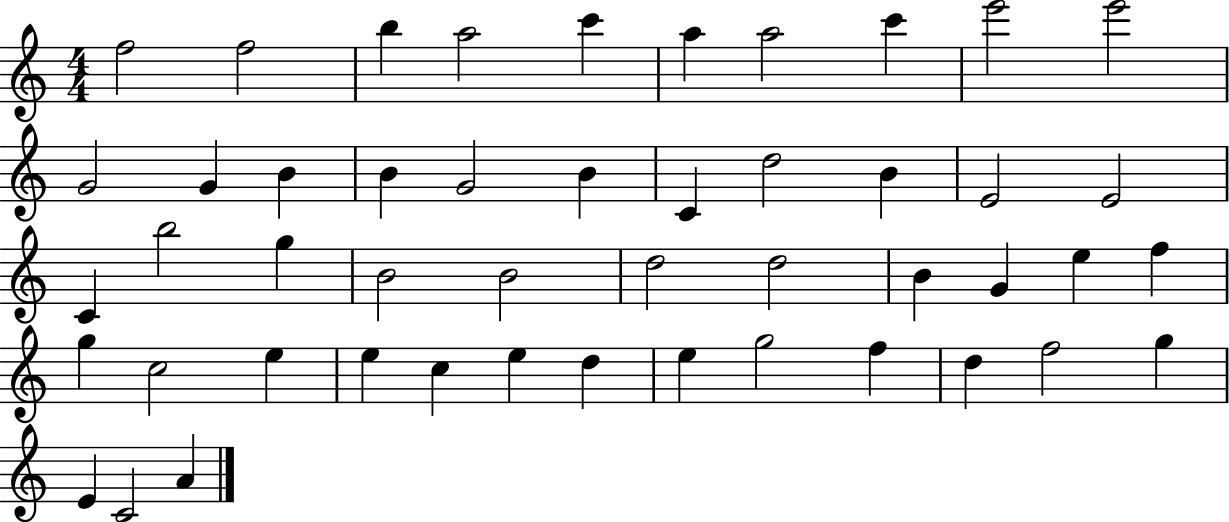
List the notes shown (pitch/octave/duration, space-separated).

F5/h F5/h B5/q A5/h C6/q A5/q A5/h C6/q E6/h E6/h G4/h G4/q B4/q B4/q G4/h B4/q C4/q D5/h B4/q E4/h E4/h C4/q B5/h G5/q B4/h B4/h D5/h D5/h B4/q G4/q E5/q F5/q G5/q C5/h E5/q E5/q C5/q E5/q D5/q E5/q G5/h F5/q D5/q F5/h G5/q E4/q C4/h A4/q